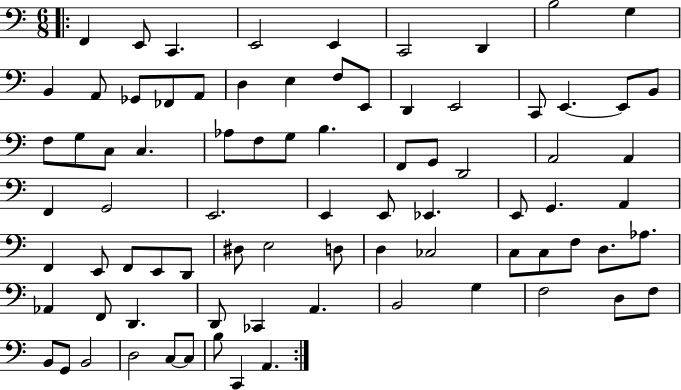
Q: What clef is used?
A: bass